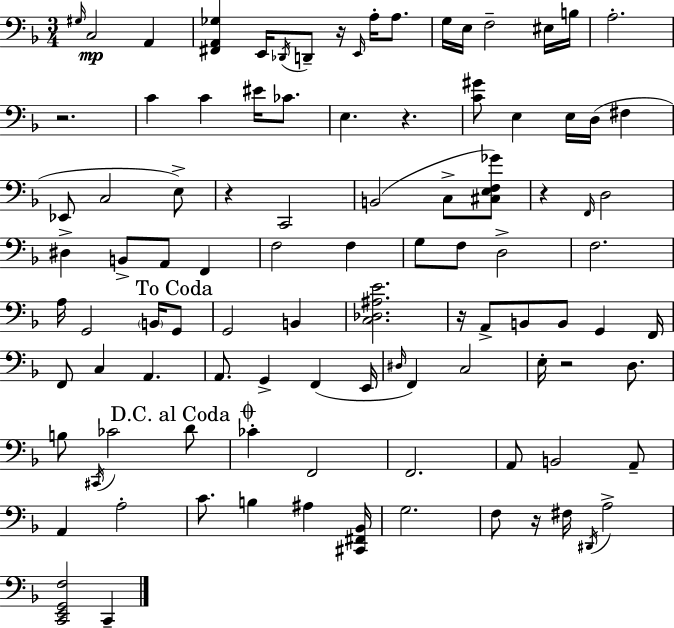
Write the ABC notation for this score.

X:1
T:
M:3/4
L:1/8
K:F clef=bass
{^G,/2} !mp!C,4 A,,2 | [^F,,A,,_G,]2 E,,/2 {/_D,,/2} !tenuto!=D,, z/2 {E,,/2} .A,/2 A,3/2 | G,/2 E,/2 !tenuto!F,4 ^E,/2 =B,/2 | .A,6 |
z6 | C2 C2 ^E/2 _C3/2 | E,3 z3 | [C^G] E,2 E,/2 (D,/2 ^F,2 |
_E,, C,4 !accent!=E,) | z2 C,,4 | (=B,,4 !accent!C, [^C,E,F,_G]) | z2 {F,,/2} D,4 |
!accent!^D,2 !accent!=B,, A,, F,,2 | F,4 F,2 | G, F, !accent!D,4 | F,6 |
A,/2 G,,4 =B,,/2 G,, "^To Coda"| G,,4 =B,,2 | [C,_D,^A,E]6 | z/2 !accent!A,, =B,, =B,, G,,2 F,,/2 |
F,, C,2 A,,3 | A,,3/2 !accent!G,,2 (F,,2 E,,/2 | {^D,/2} F,,2) C,4 | .E,/2 z4 D,3/2 |
=B, {/^C,,/2} _C4 D "^D.C. al Coda"| !coda!._C2 F,,4 | F,,6 | A,, =B,,4 !tenuto!A,, |
A,,2 .A,4 | C3/2 =B,2 ^A,2 [^C,,^F,,_B,,]/2 | G,6 | F, z/2 ^F,/2 {/^D,,/2} !accent!A,4 |
[C,,E,,G,,F,]4 !tenuto!C,,2 |]